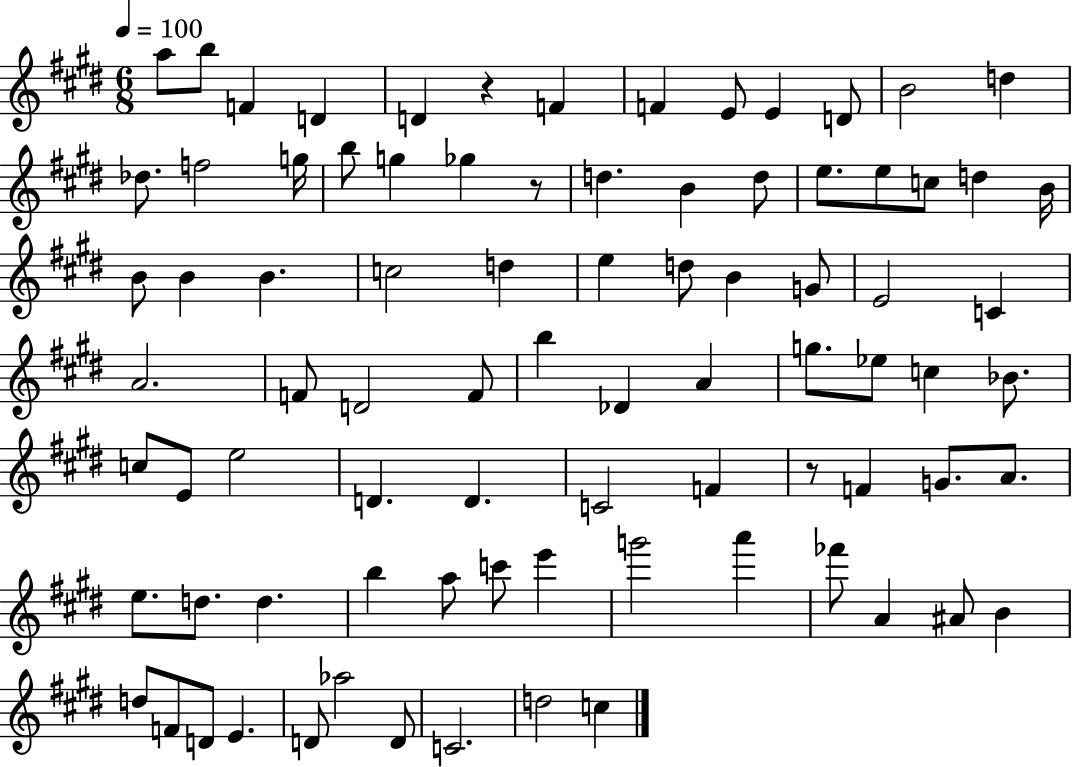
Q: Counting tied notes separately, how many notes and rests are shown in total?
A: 84